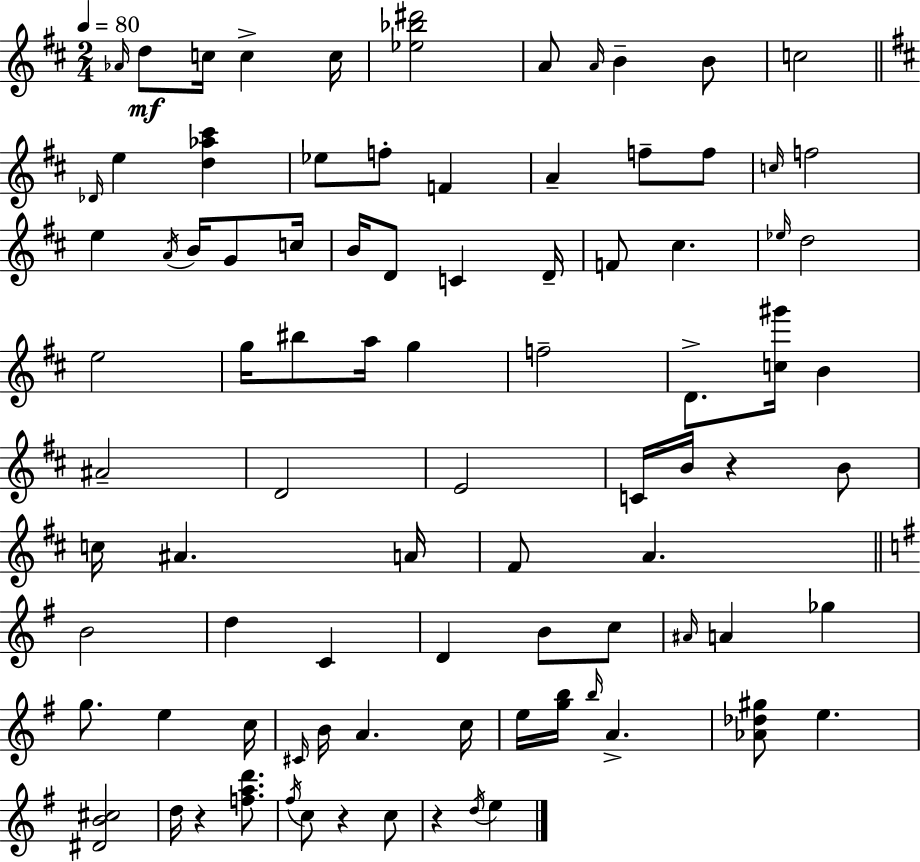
X:1
T:
M:2/4
L:1/8
Q:1/4=80
K:D
{_A/2} !mf!d =c/2 !accent!=c2 =c/2 | [_e_b^d']4 | A {A/2} !tenuto!B2 B | =c4 ||
K:D
{_D/2} e2 [=d_ac']2 | _e .=f =F2 | !tenuto!A2 !tenuto!=f =f | {=c/2} =f4 |
e2 {/A/2} B/2 G =c/2 | B/2 D =C2 !tenuto!D/2 | =F c3 | {_e/2} d4 |
e4 | g/2 ^b a/2 g2 | !tenuto!=f4 | !accent!D3/2 [=c^g']/2 B2 |
!tenuto!^A4 | D4 | E4 | =C/2 B/2 z2 B |
=c/2 ^A3 =A/2 | F A3 ||
K:G
B4 | d2 C2 | D2 B c | {^A/2} =A2 _g2 |
g3/2 e2 c/2 | {^C/2} B/2 A3 =c/2 | e/2 [gb]/2 {b/2} !accent!A3 | [_A_d^g] e3 |
[^DB^c]4 | d/2 z2 [=fad']3/2 | {/f/2} c z2 c | z2 {/d/2} e2 |]